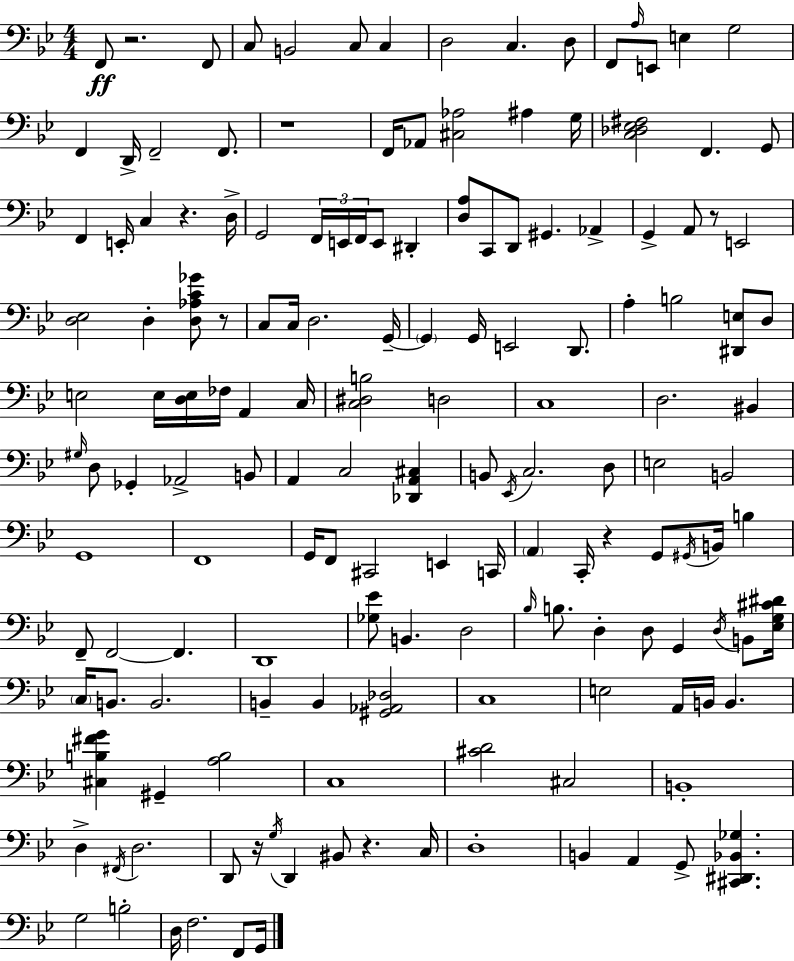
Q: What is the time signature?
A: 4/4